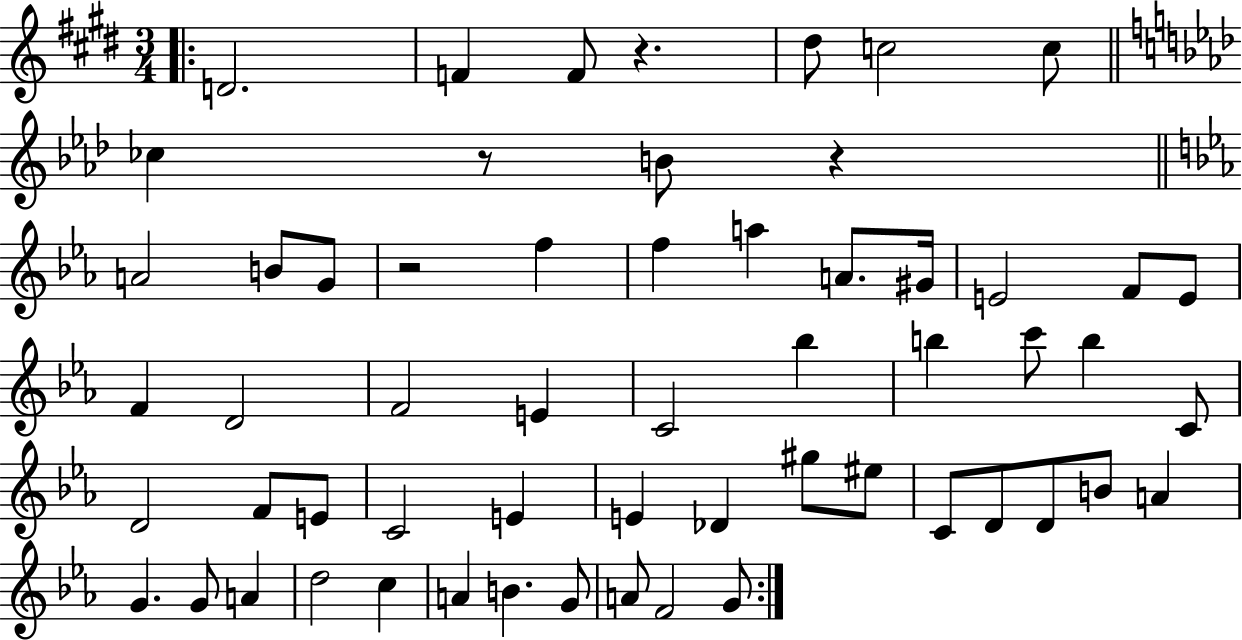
D4/h. F4/q F4/e R/q. D#5/e C5/h C5/e Cb5/q R/e B4/e R/q A4/h B4/e G4/e R/h F5/q F5/q A5/q A4/e. G#4/s E4/h F4/e E4/e F4/q D4/h F4/h E4/q C4/h Bb5/q B5/q C6/e B5/q C4/e D4/h F4/e E4/e C4/h E4/q E4/q Db4/q G#5/e E#5/e C4/e D4/e D4/e B4/e A4/q G4/q. G4/e A4/q D5/h C5/q A4/q B4/q. G4/e A4/e F4/h G4/e